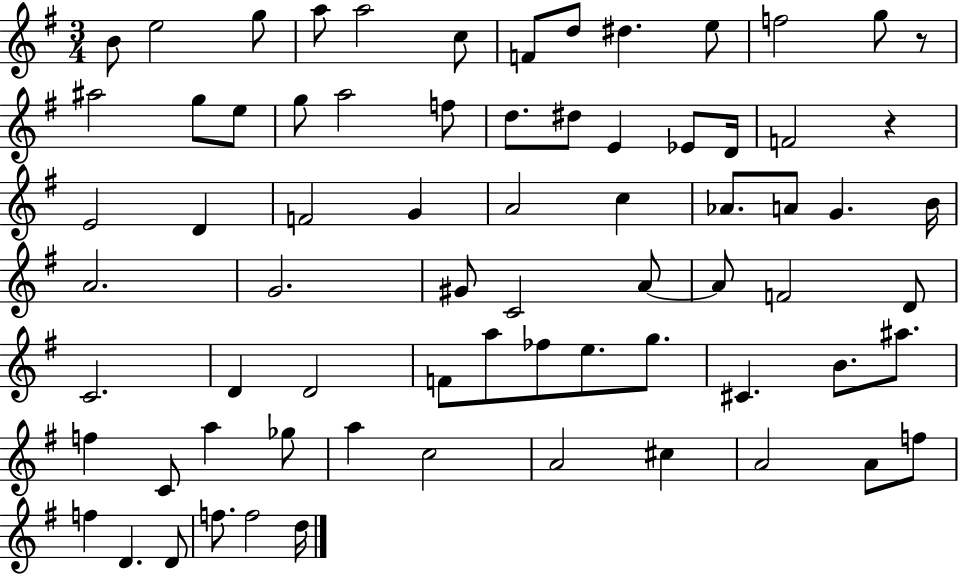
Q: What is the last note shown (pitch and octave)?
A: D5